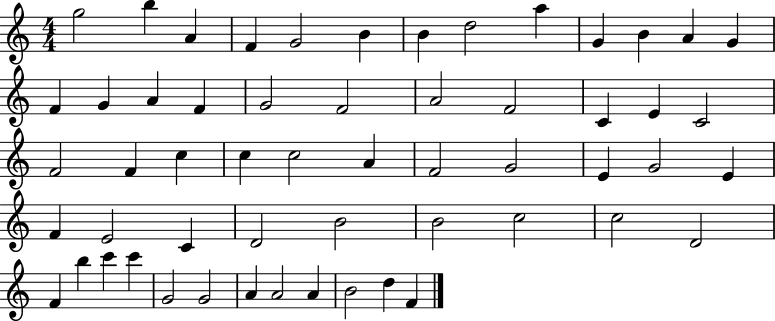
X:1
T:
M:4/4
L:1/8
K:C
g4 b2 A2 | F2 G4 B2 | B2 d4 a2 | G2 B2 A2 G2 |
F2 G2 A2 F2 | G4 F4 | A4 F4 | C2 E2 C4 |
F4 F2 c2 | c2 c4 A2 | F4 G4 | E2 G4 E2 |
F2 E4 C2 | D4 B4 | B4 c4 | c4 D4 |
F2 b2 c'2 c'2 | G4 G4 | A2 A4 A2 | B4 d2 F2 |]